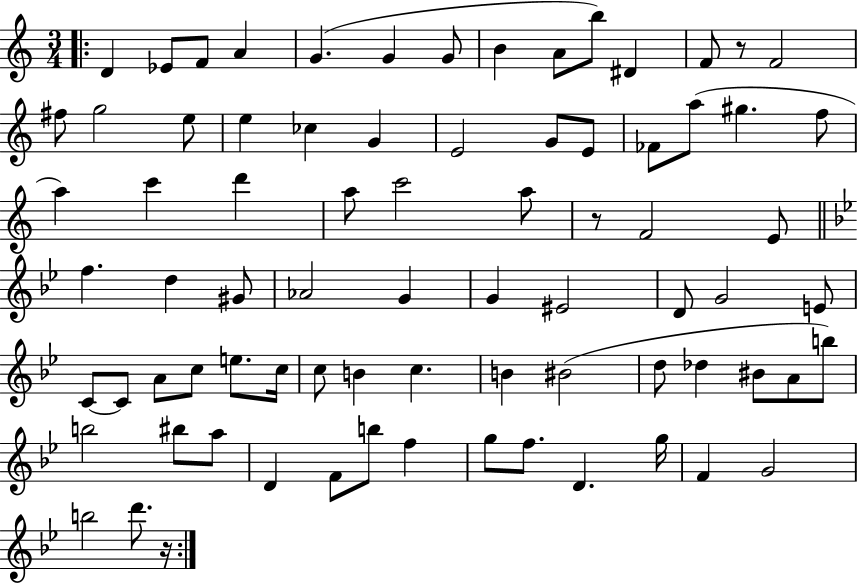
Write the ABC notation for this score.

X:1
T:
M:3/4
L:1/8
K:C
|: D2 _E F A2 | (G3 G2 G | B2 A b) ^D2 | F z F4 |
^f g4 e | e2 _c2 G2 | E4 G E | _F (a ^g3 =f |
a2) c'2 d'2 | a c'4 a | z F4 E ||
K:Bb
f3 d2 ^G | _A4 G2 | G2 ^E4 | D G4 =E |
C- C A c =e3/2 c/2 | c =B2 c3 | =B2 (^B4 | d _d2 ^B A =b) |
=b4 ^b a | D2 F =b f2 | g f3/2 D3 g/2 | F2 G4 |
=b4 d'3/2 z/2 :|